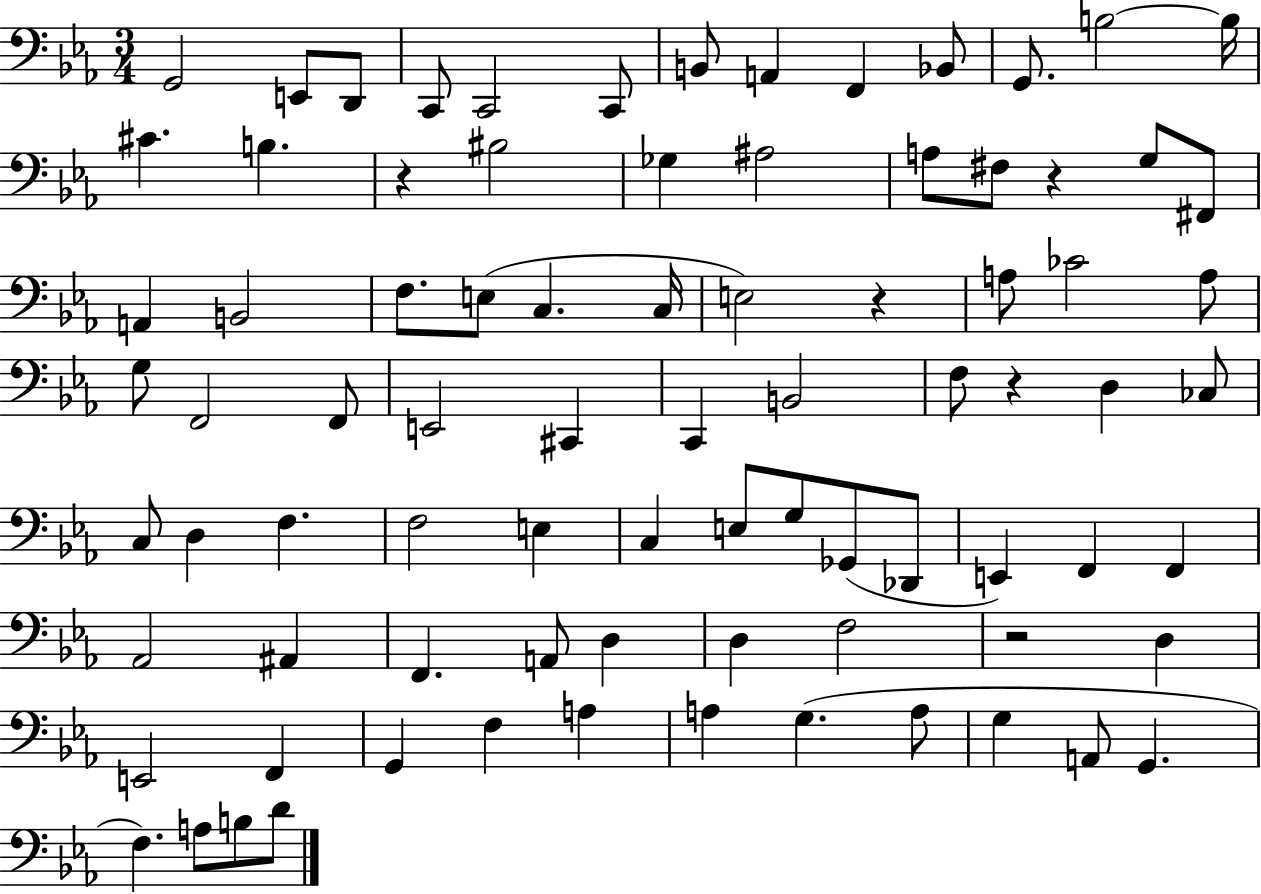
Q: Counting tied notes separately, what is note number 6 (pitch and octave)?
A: C2